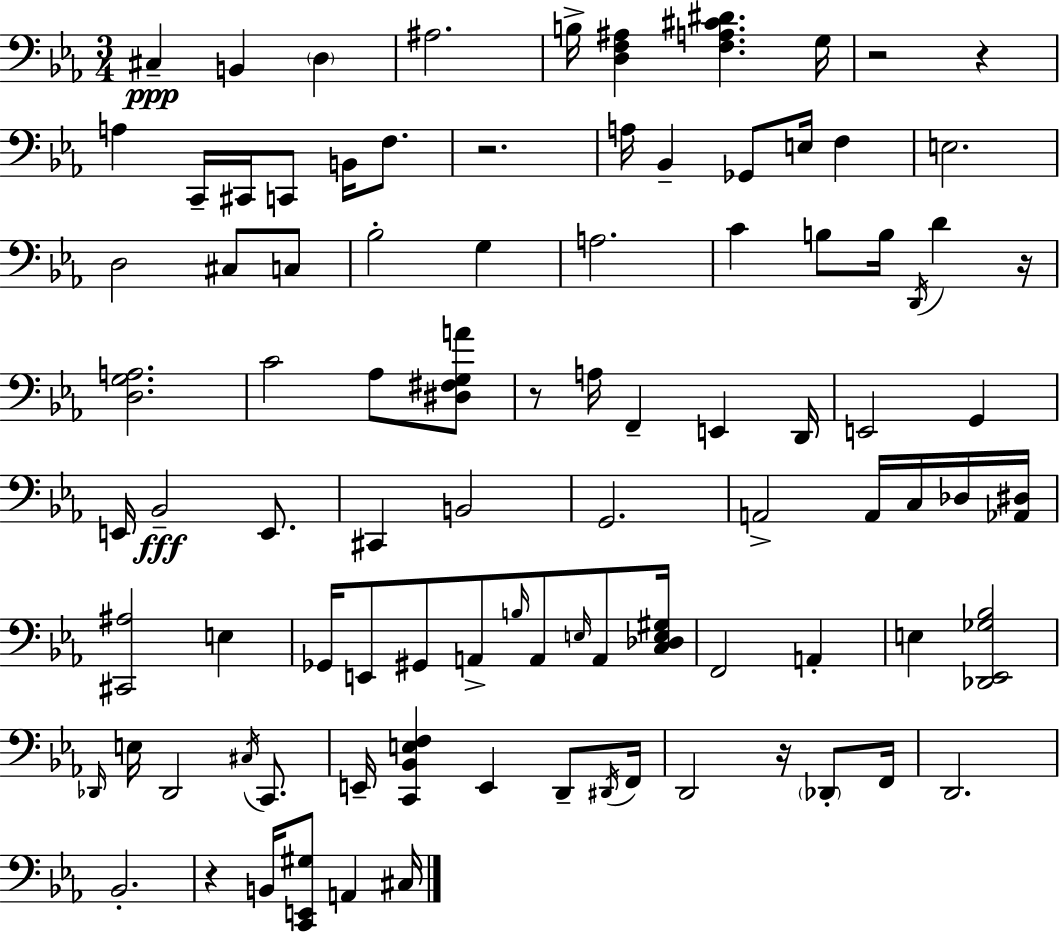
C#3/q B2/q D3/q A#3/h. B3/s [D3,F3,A#3]/q [F3,A3,C#4,D#4]/q. G3/s R/h R/q A3/q C2/s C#2/s C2/e B2/s F3/e. R/h. A3/s Bb2/q Gb2/e E3/s F3/q E3/h. D3/h C#3/e C3/e Bb3/h G3/q A3/h. C4/q B3/e B3/s {D2/s} D4/q R/s [D3,G3,A3]/h. C4/h Ab3/e [D#3,F#3,G3,A4]/e R/e A3/s F2/q E2/q D2/s E2/h G2/q E2/s Bb2/h E2/e. C#2/q B2/h G2/h. A2/h A2/s C3/s Db3/s [Ab2,D#3]/s [C#2,A#3]/h E3/q Gb2/s E2/e G#2/e A2/e {B3/s} A2/e {E3/s} A2/e [C3,Db3,E3,G#3]/s F2/h A2/q E3/q [Db2,Eb2,Gb3,Bb3]/h {Db2/s} E3/s Db2/h {C#3/s} C2/e. E2/s [C2,Bb2,E3,F3]/q E2/q D2/e {D#2/s} F2/s D2/h R/s Db2/e F2/s D2/h. Bb2/h. R/q B2/s [C2,E2,G#3]/e A2/q C#3/s